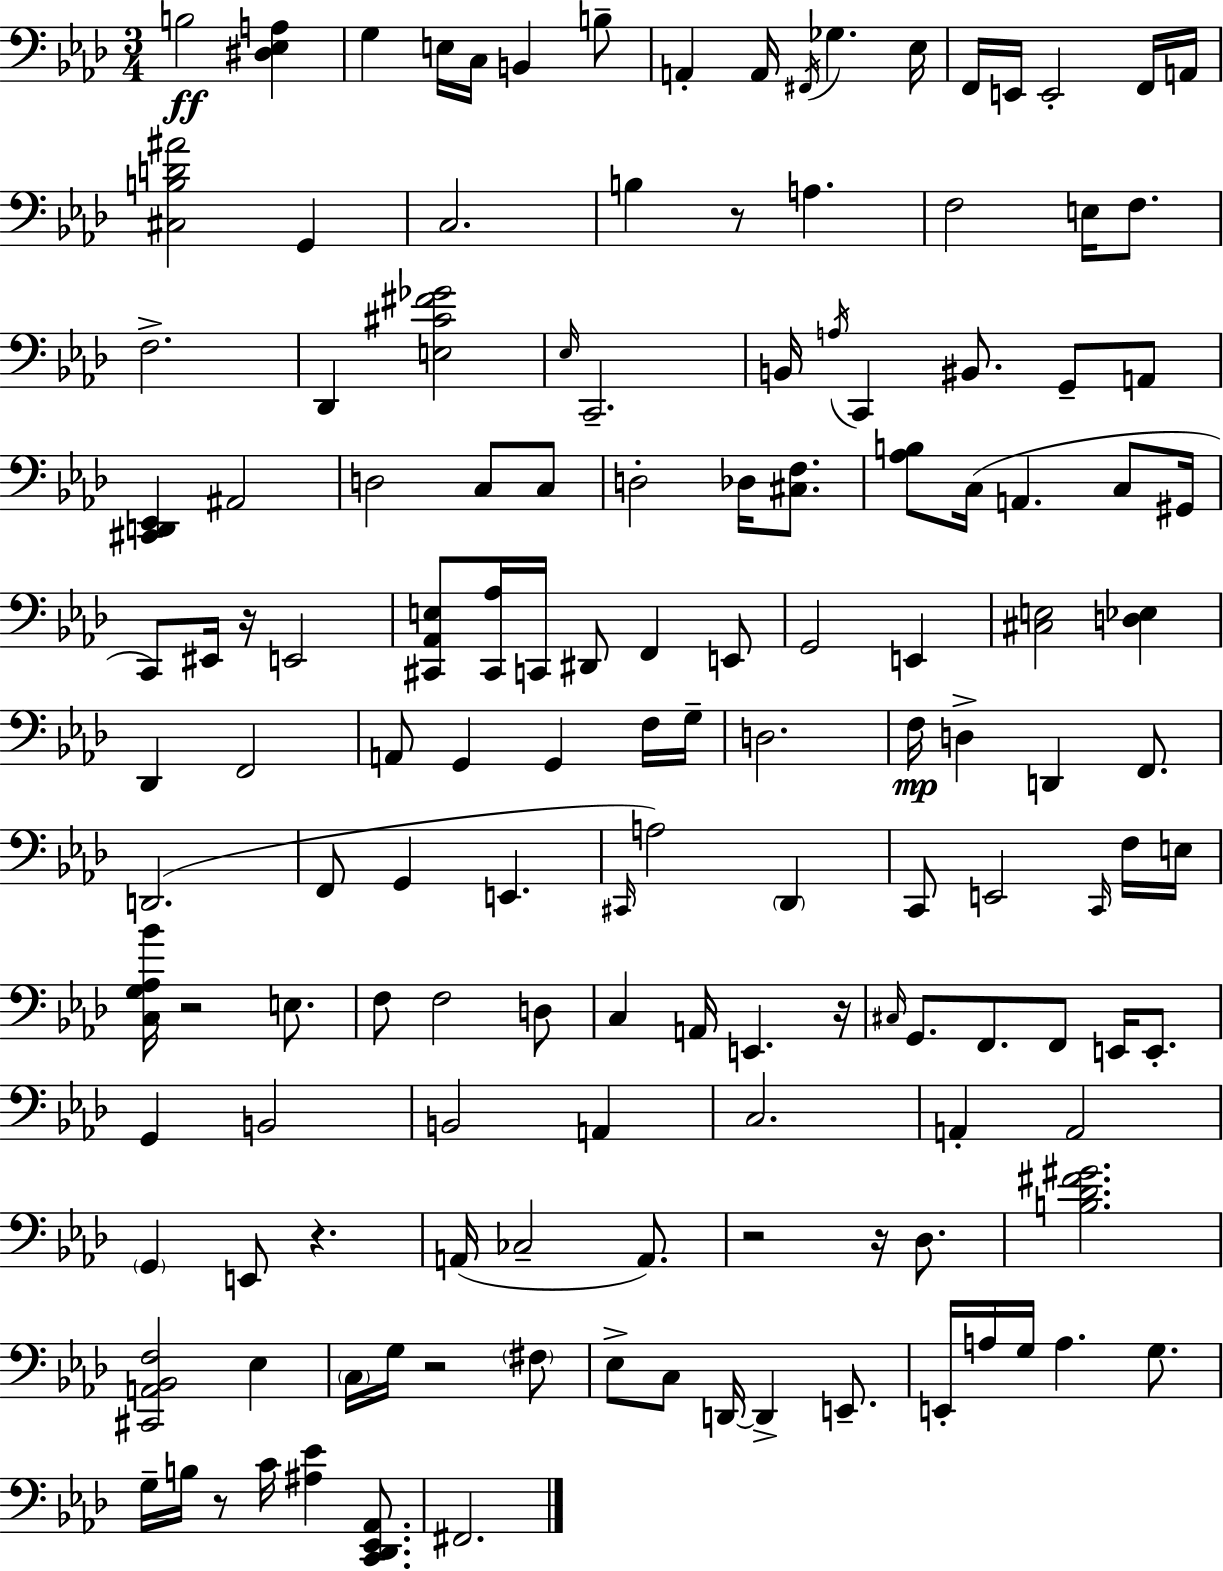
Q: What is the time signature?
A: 3/4